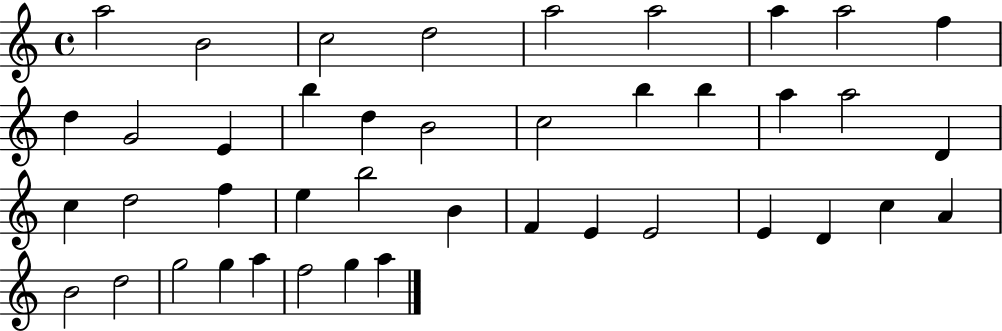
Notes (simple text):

A5/h B4/h C5/h D5/h A5/h A5/h A5/q A5/h F5/q D5/q G4/h E4/q B5/q D5/q B4/h C5/h B5/q B5/q A5/q A5/h D4/q C5/q D5/h F5/q E5/q B5/h B4/q F4/q E4/q E4/h E4/q D4/q C5/q A4/q B4/h D5/h G5/h G5/q A5/q F5/h G5/q A5/q